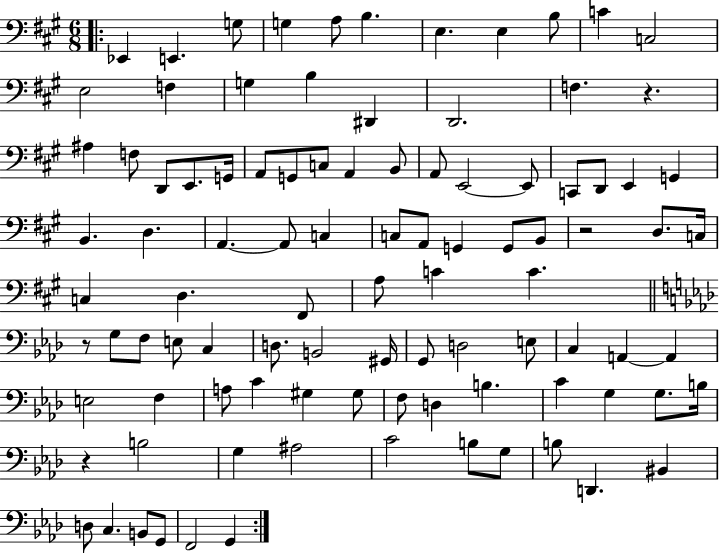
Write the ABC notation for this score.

X:1
T:
M:6/8
L:1/8
K:A clef=bass
|: _E,,2 =E,,3 =G, | =G,2 A, B,3 | E,3 E,2 B, | =C2 =C,4 |
E,4 =F,2 | =G,2 B,2 ^D,,2 | D,,6 | =F,3 z3 |
^A,2 =F, D,, E,,3/2 =G,,/2 | A,, =G,, =C, A,,2 B,, | A,, E,,4- E,, | =C,, D,, E,,2 =G,,2 |
B,,3 D,3 | A,,3- A,, =C,2 | =C, A,, =G,,2 =G,, B,, | z4 D,3/2 =C,/2 |
=C,2 D,3 F,, | A, =C2 =C3 ||
K:Fm clef=bass
z G, F, =E, C,2 | =D,3/2 =B,,4 ^G,,/2 | G,, =D,4 =E, | C,2 =A,,2- =A,,2 |
=E,4 F,2 | =A, C2 ^G,2 ^G, | F, =D,2 =B,3 | C2 G,2 G,3/2 =B,/2 |
z2 =B,4 | G,2 ^A,4 | C4 =B, G, | =B, =D,,3 ^B,,2 |
=D, C,3 =B,, G,, | F,,4 G,,2 :|